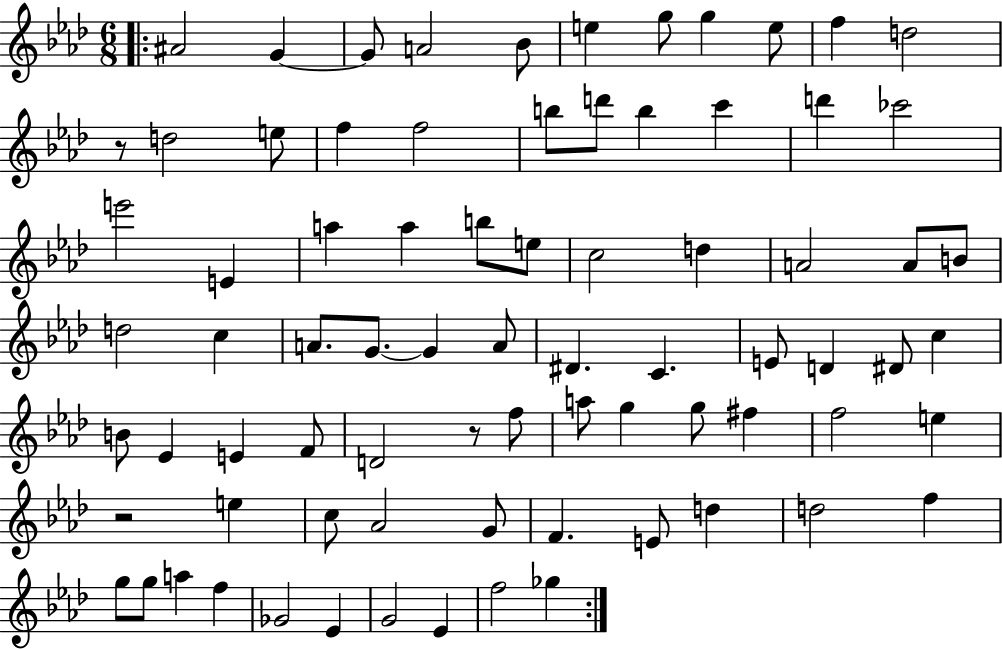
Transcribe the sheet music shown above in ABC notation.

X:1
T:
M:6/8
L:1/8
K:Ab
|: ^A4 G2- | G =A4 B | =e2 g g2 =e | f2 =d4 |
z =d4 =e | f2 f4 | =b =d' =b2 c'2 | =d'2 _c'4 |
=e'4 =E2 | =a2 =a2 =b =e | c4 =d2 | =A4 =A =B |
=d4 c2 | =A3/2 G3/2- G2 =A | ^D3 C3 | =E =D2 ^D c2 |
=B E2 =E2 F | =D4 z f | =a g2 g ^f2 | f4 =e2 |
z4 =e2 | c A4 G | F3 =E =d2 | =d4 f2 |
g g =a2 f2 | _G4 E2 | G4 E2 | f4 _g2 :|